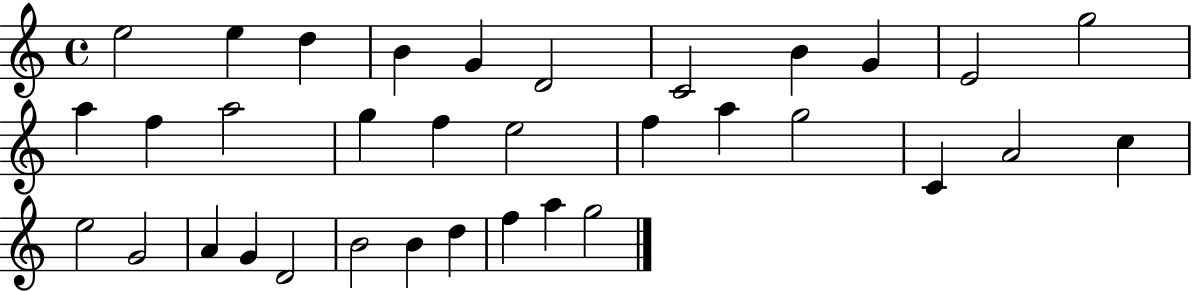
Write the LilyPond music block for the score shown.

{
  \clef treble
  \time 4/4
  \defaultTimeSignature
  \key c \major
  e''2 e''4 d''4 | b'4 g'4 d'2 | c'2 b'4 g'4 | e'2 g''2 | \break a''4 f''4 a''2 | g''4 f''4 e''2 | f''4 a''4 g''2 | c'4 a'2 c''4 | \break e''2 g'2 | a'4 g'4 d'2 | b'2 b'4 d''4 | f''4 a''4 g''2 | \break \bar "|."
}